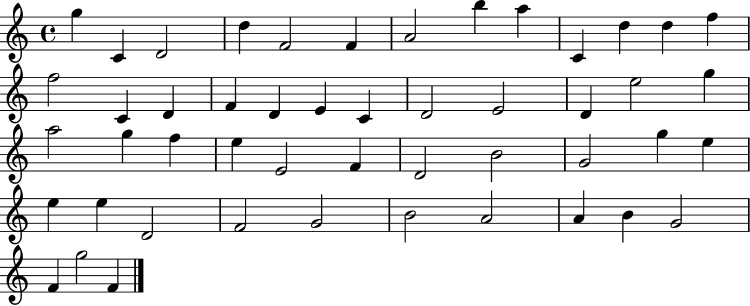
G5/q C4/q D4/h D5/q F4/h F4/q A4/h B5/q A5/q C4/q D5/q D5/q F5/q F5/h C4/q D4/q F4/q D4/q E4/q C4/q D4/h E4/h D4/q E5/h G5/q A5/h G5/q F5/q E5/q E4/h F4/q D4/h B4/h G4/h G5/q E5/q E5/q E5/q D4/h F4/h G4/h B4/h A4/h A4/q B4/q G4/h F4/q G5/h F4/q